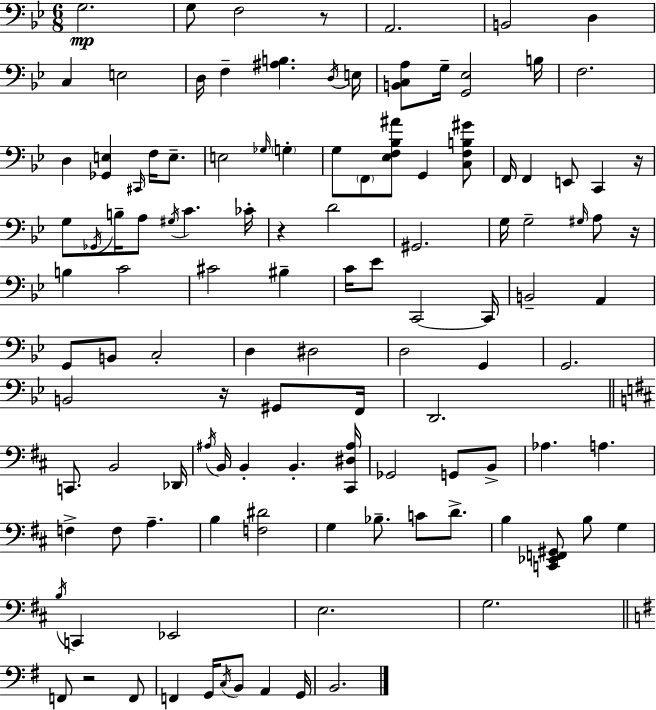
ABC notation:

X:1
T:
M:6/8
L:1/8
K:Bb clef=bass
!mp!G,6 | G, F,4 z | A,,6 | =B,,4 D,2 |
C,2 =E,4 | D,/2 !tenuto!F,2 [^A,=B,]3 {/D,/2} =E,/2 | [=B,,C,A,] !tenuto!G,/2 [G,,E,]4 =B,/2 | F,6 |
D,2 [_G,,=E,]2 {^C,,/2} F,/2 !tenuto!=E,3/2 | =E,4 {_G,/2} .=G,2 | G, F,, [E,F,B,^A] G,,2 [C,F,=B,^G] | F,,/2 F,,2 =E,, C,,2 z/2 |
G, {/_G,,/2} !tenuto!=B,/2 A, {/^G,/2} C3 ._C/2 | z2 D4 | ^G,,6 | G,/2 !tenuto!G,4 {^G,/2} A, z/2 |
=B,2 C4 | ^C4 !tenuto!^B,2 | C/2 E C,,4- C,,/2 | !tenuto!=B,,4 A,,2 |
G,, =B,, .C,4 | D,2 ^D,4 | D,4 G,,2 | G,,6 |
=B,,4 z/2 ^G,, F,,/2 | D,,6 ||
K:D clef=bass
=C,,3/2 B,,4 _D,,/2 | {/^A,/2} B,,/2 .B,,2 .B,,3 [C,,^D,^A,]/2 | _G,,4 =G,, !accent!B,, | _A,3 =A,3 |
!accent!=F,2 =F, !tenuto!A,3 | B,2 [=F,^D]4 | G,2 !tenuto!_B,3/2 =C !accent!D3/2 | B,2 [=C,,_E,,=F,,^G,,] B, =G,2 |
{/B,/2} =C,,2 _E,,4 | E,6 | G,6 ||
K:G clef=bass
=F,, z4 =F,, | =F,,2 G,,/2 {/C,/2} B,, A,,2 G,,/2 | B,,6 |]